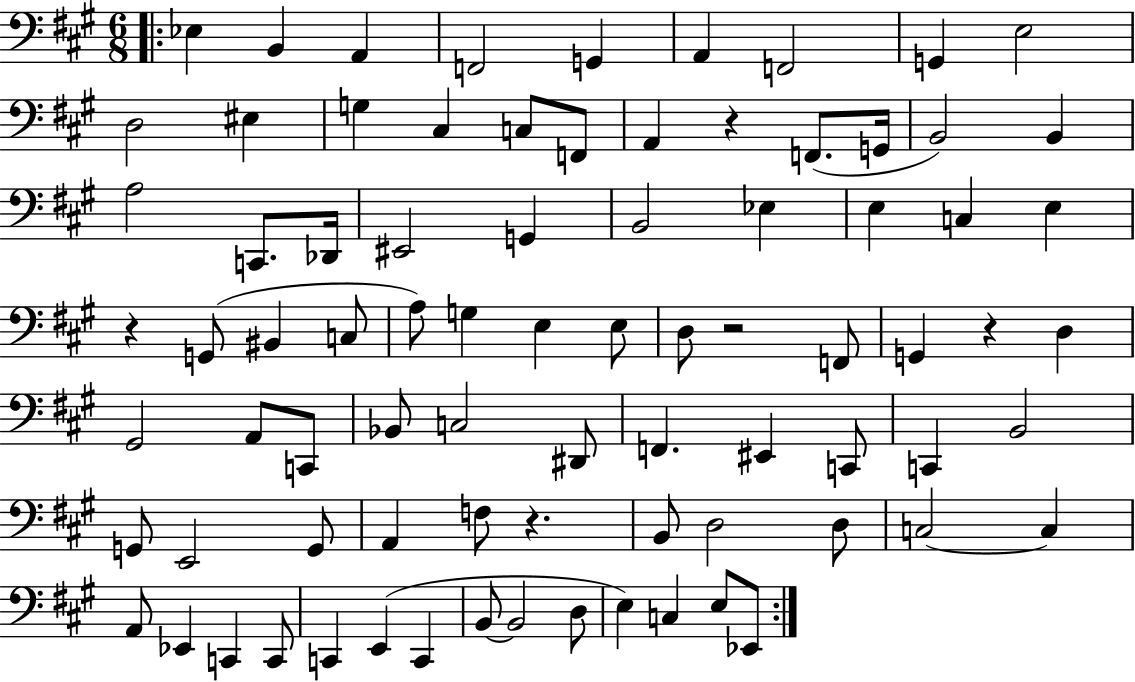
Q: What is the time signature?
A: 6/8